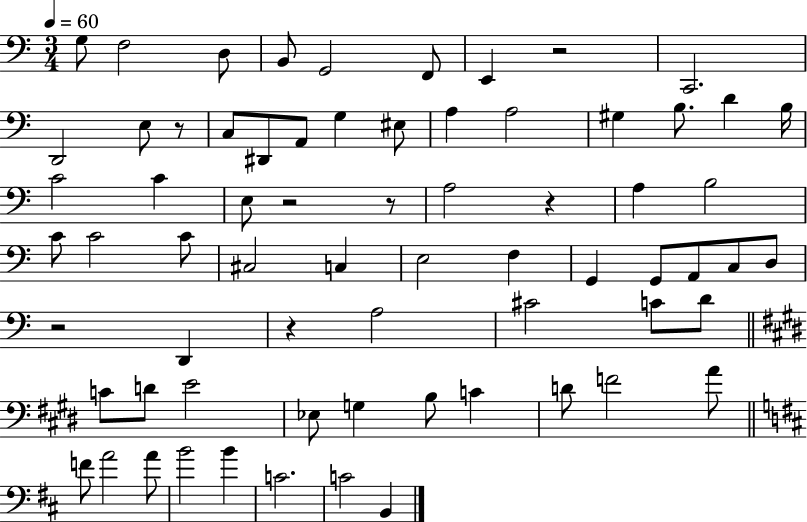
{
  \clef bass
  \numericTimeSignature
  \time 3/4
  \key c \major
  \tempo 4 = 60
  g8 f2 d8 | b,8 g,2 f,8 | e,4 r2 | c,2. | \break d,2 e8 r8 | c8 dis,8 a,8 g4 eis8 | a4 a2 | gis4 b8. d'4 b16 | \break c'2 c'4 | e8 r2 r8 | a2 r4 | a4 b2 | \break c'8 c'2 c'8 | cis2 c4 | e2 f4 | g,4 g,8 a,8 c8 d8 | \break r2 d,4 | r4 a2 | cis'2 c'8 d'8 | \bar "||" \break \key e \major c'8 d'8 e'2 | ees8 g4 b8 c'4 | d'8 f'2 a'8 | \bar "||" \break \key d \major f'8 a'2 a'8 | b'2 b'4 | c'2. | c'2 b,4 | \break \bar "|."
}